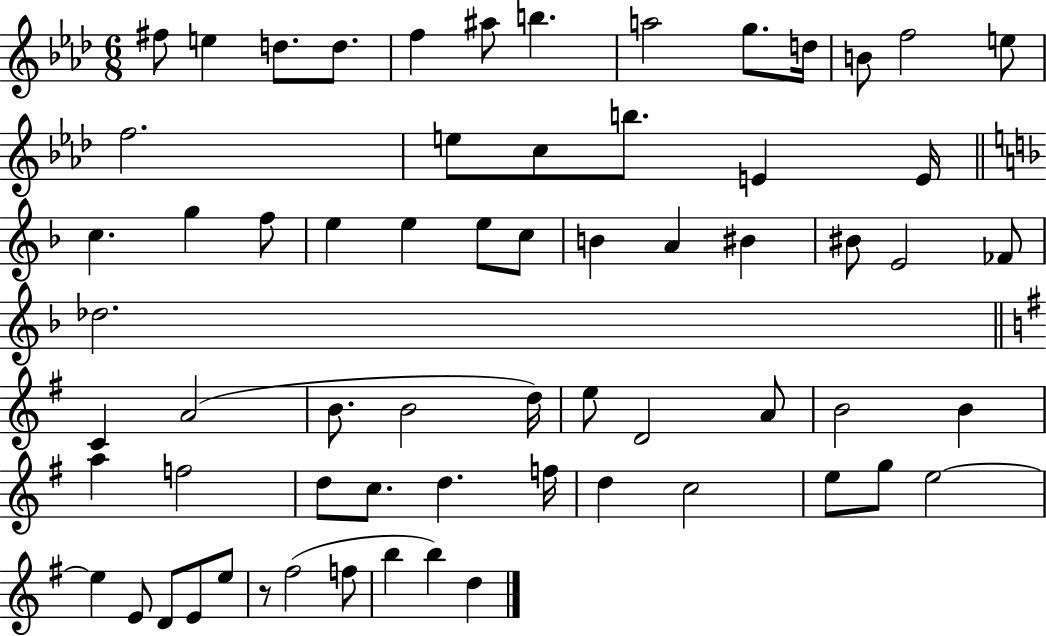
F#5/e E5/q D5/e. D5/e. F5/q A#5/e B5/q. A5/h G5/e. D5/s B4/e F5/h E5/e F5/h. E5/e C5/e B5/e. E4/q E4/s C5/q. G5/q F5/e E5/q E5/q E5/e C5/e B4/q A4/q B#4/q B#4/e E4/h Fb4/e Db5/h. C4/q A4/h B4/e. B4/h D5/s E5/e D4/h A4/e B4/h B4/q A5/q F5/h D5/e C5/e. D5/q. F5/s D5/q C5/h E5/e G5/e E5/h E5/q E4/e D4/e E4/e E5/e R/e F#5/h F5/e B5/q B5/q D5/q